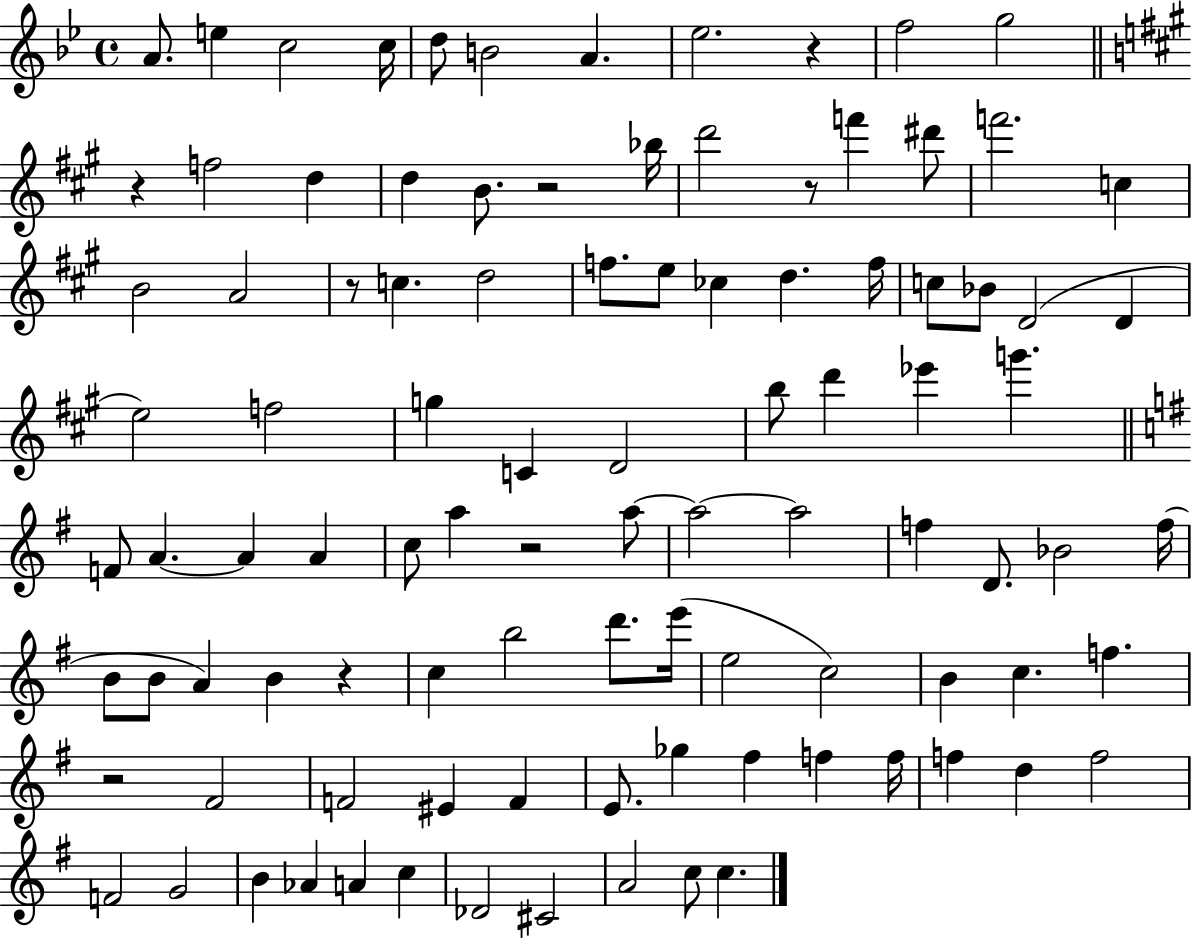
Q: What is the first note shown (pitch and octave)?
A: A4